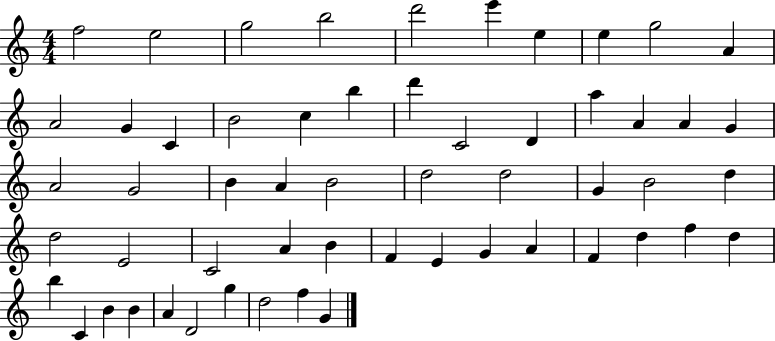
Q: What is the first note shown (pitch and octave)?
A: F5